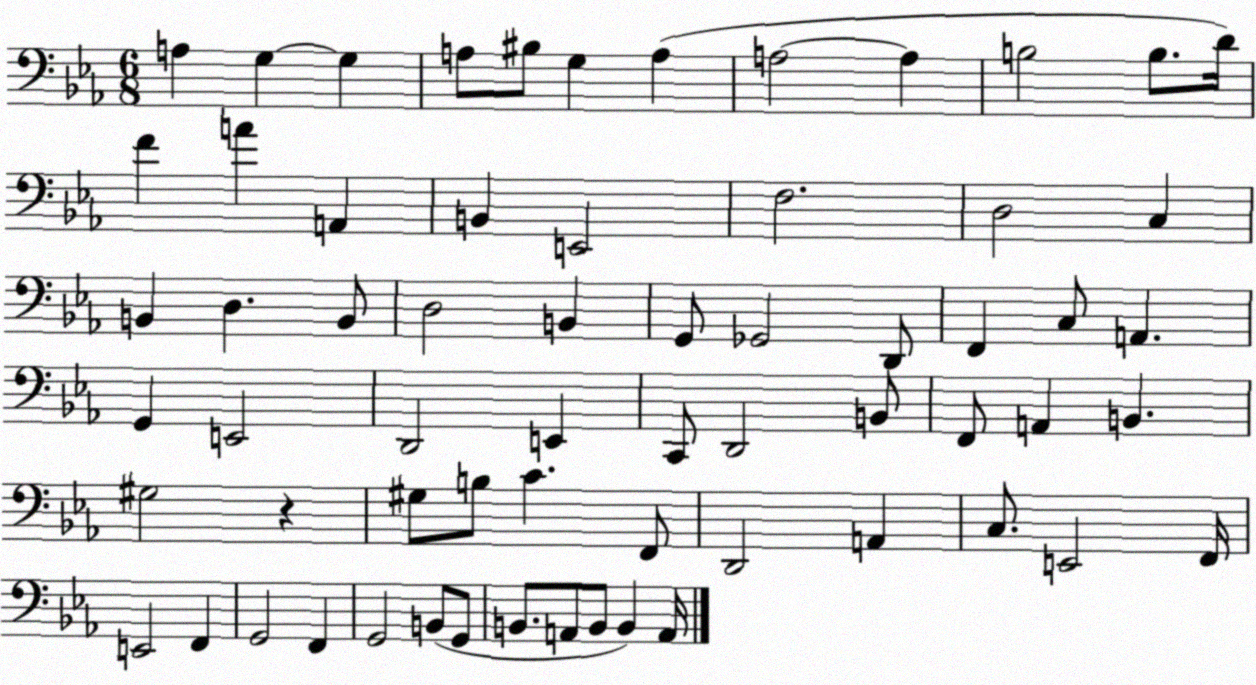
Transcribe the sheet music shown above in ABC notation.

X:1
T:
M:6/8
L:1/8
K:Eb clef=bass
=A,2 G,2- G,2 | =A, ^B, G,2 (=A,2 | =A,4- =A,2 | =B,4 =B,3/2 D/2) |
F2 =A2 =A,,2 | =B,,2 =E,,4 | F,6 | D,4 C,2 |
=B,,2 D,3 =B,, | D,4 =B,,2 | G,, _G,,4 D,, | F,,2 C, =A,,3 |
G,,2 =E,,4 | D,,4 =E,,2 | C,, D,,4 =B,, | F,, =A,,2 =B,,3 |
^G,4 z2 | ^G, =B, C3 F,, | D,,4 =A,,2 | C,3/2 =E,,4 F,,/2 |
=E,,4 F,,2 | G,,4 F,,2 | G,,4 (=B,, G,, | =B,,3/2 =A,, =B,, =B,,2) =A,,/2 |]